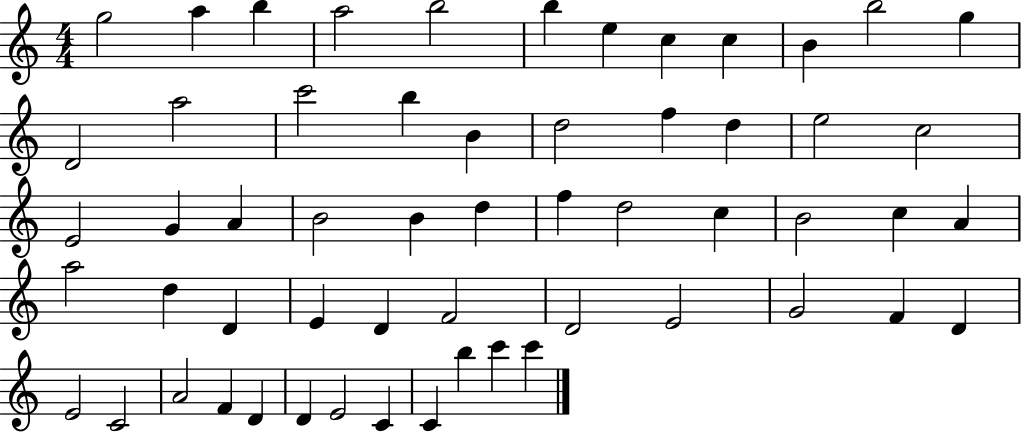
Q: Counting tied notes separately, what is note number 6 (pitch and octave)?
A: B5